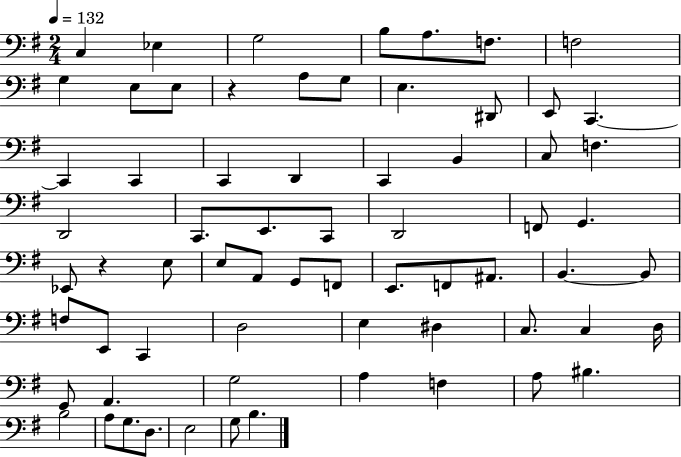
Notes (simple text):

C3/q Eb3/q G3/h B3/e A3/e. F3/e. F3/h G3/q E3/e E3/e R/q A3/e G3/e E3/q. D#2/e E2/e C2/q. C2/q C2/q C2/q D2/q C2/q B2/q C3/e F3/q. D2/h C2/e. E2/e. C2/e D2/h F2/e G2/q. Eb2/e R/q E3/e E3/e A2/e G2/e F2/e E2/e. F2/e A#2/e. B2/q. B2/e F3/e E2/e C2/q D3/h E3/q D#3/q C3/e. C3/q D3/s G2/e A2/q. G3/h A3/q F3/q A3/e B#3/q. B3/h A3/e G3/e. D3/e. E3/h G3/e B3/q.